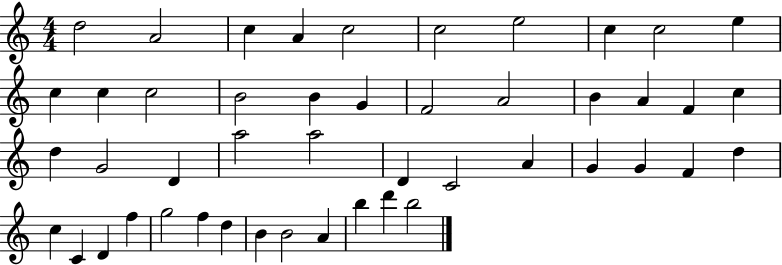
D5/h A4/h C5/q A4/q C5/h C5/h E5/h C5/q C5/h E5/q C5/q C5/q C5/h B4/h B4/q G4/q F4/h A4/h B4/q A4/q F4/q C5/q D5/q G4/h D4/q A5/h A5/h D4/q C4/h A4/q G4/q G4/q F4/q D5/q C5/q C4/q D4/q F5/q G5/h F5/q D5/q B4/q B4/h A4/q B5/q D6/q B5/h